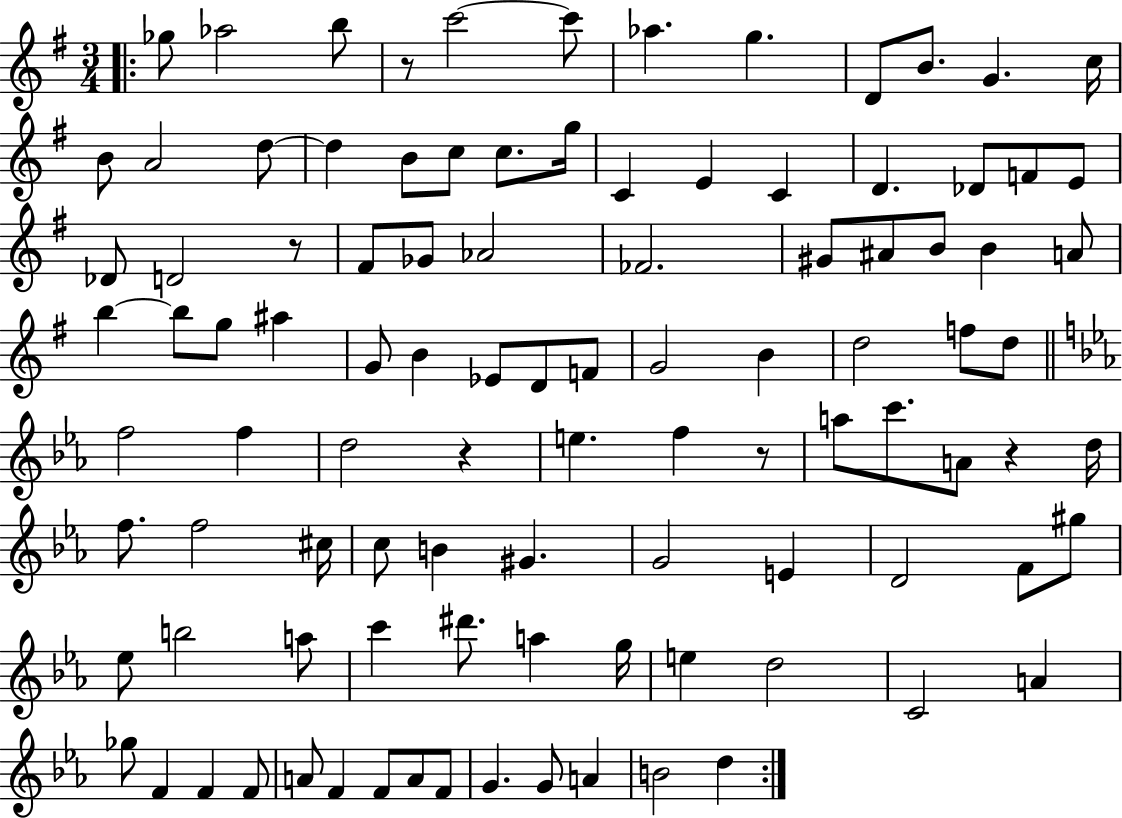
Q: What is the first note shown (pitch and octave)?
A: Gb5